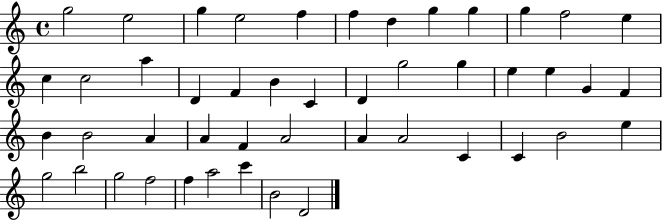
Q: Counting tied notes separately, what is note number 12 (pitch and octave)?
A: E5